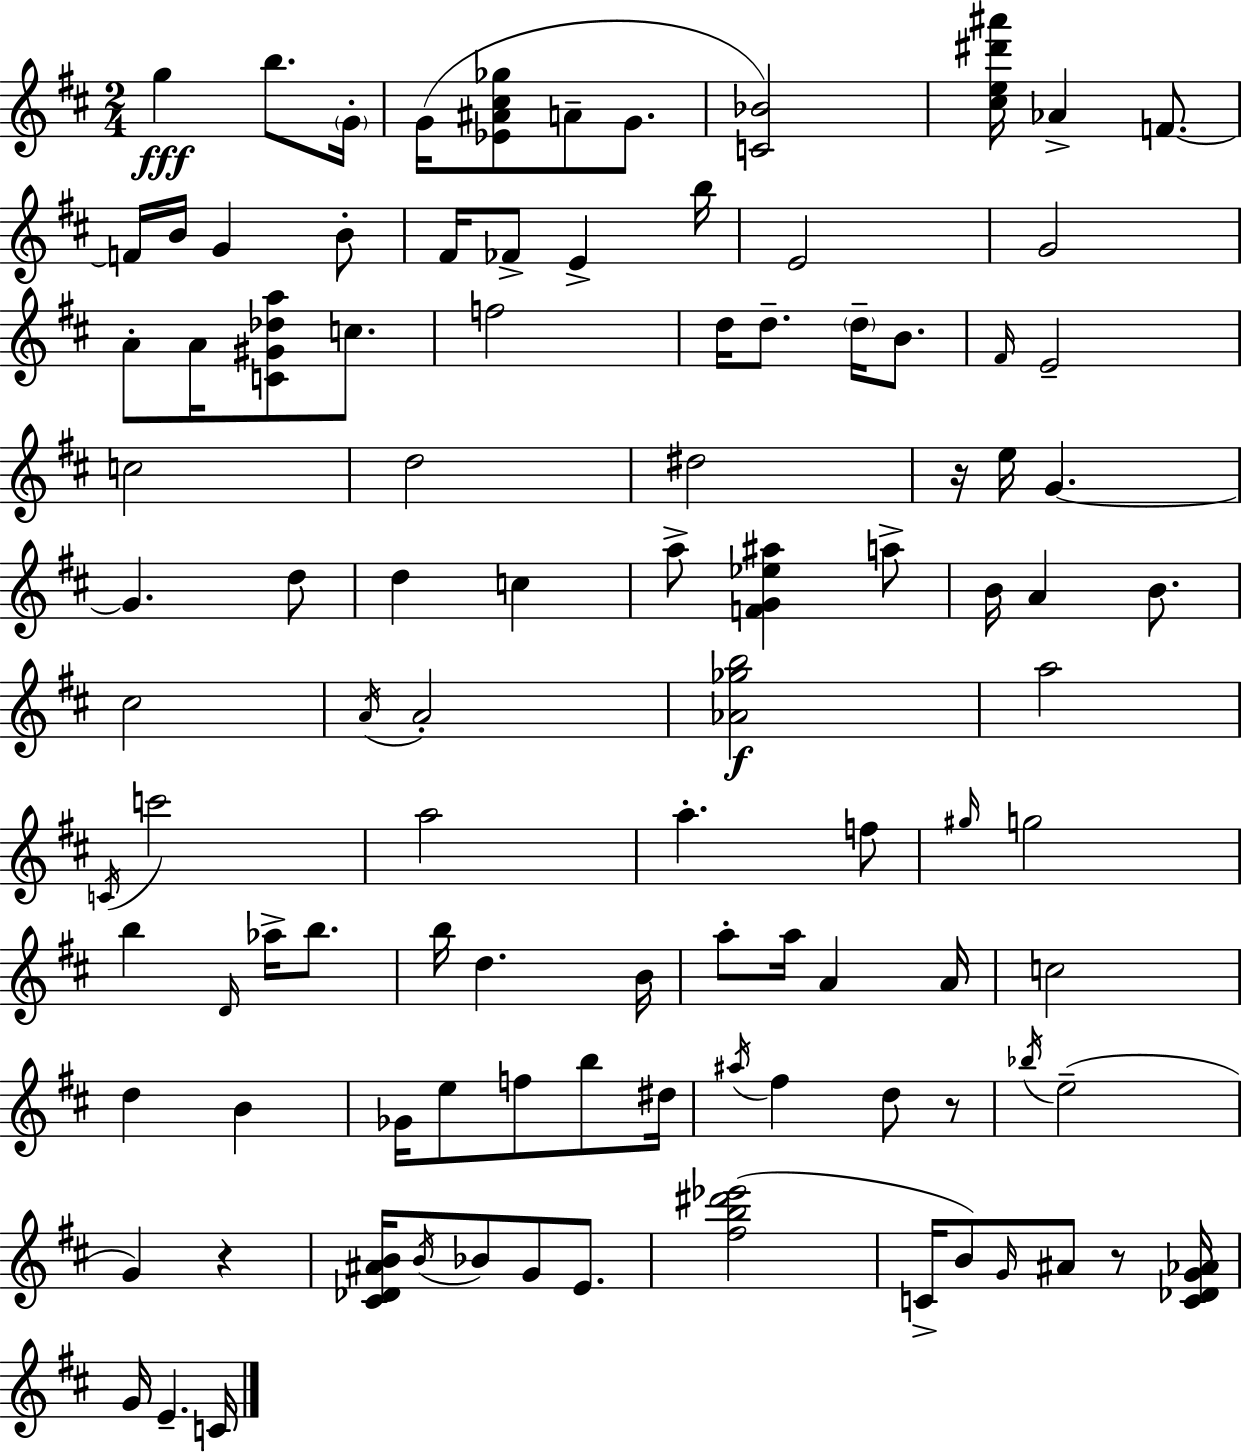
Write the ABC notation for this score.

X:1
T:
M:2/4
L:1/8
K:D
!fff!g2 b3/2 .G/2 | (G/2 [_E^Ac_g] !tenuto!=A =G3/2 | [=C_B]4) | [ce^d'^a']/2 !accent!_A2 =F3/2- |
=F/2 B/2 G2 .B | F/2 !accent!_F !accent!E2 b/2 | E4 | G4 |
.A A/2 [=C^G_da] =c3/2 | =f4 | d/2 !tenuto!d3/2 !tenuto!d/2 B3/2 | {F/2} !tenuto!E4 |
=c4 | d4 | ^d4 | z/2 e/2 G3- |
G3 d | d2 =c2 | !accent!a [=FG_e^a]2 !accent!=a | B/2 A2 B3/2 |
c4 | {/A/2} .A4 | !f![_A_gb]4 | a4 |
{/=C/2} =c'4 | a4 | .a3 =f | {^g/2} =g4 |
b2 {D/2} !accent!_a/2 b3/2 | b/2 d3 B/2 | .a a/2 A2 A/2 | =c4 |
d2 B2 | _G/2 e =f b ^d/2 | {/^a/2} f2 d z | {/_b/2} (!tenuto!e4 |
G2) z2 | [C_D^AB]/2 {/B/2} _B G E3/2 | ([fb^d'_e']4 | !accent!=C/2 B) {G/2} ^A z [=C_DG_A]/2 |
G/2 !tenuto!E3 =C/2 |]